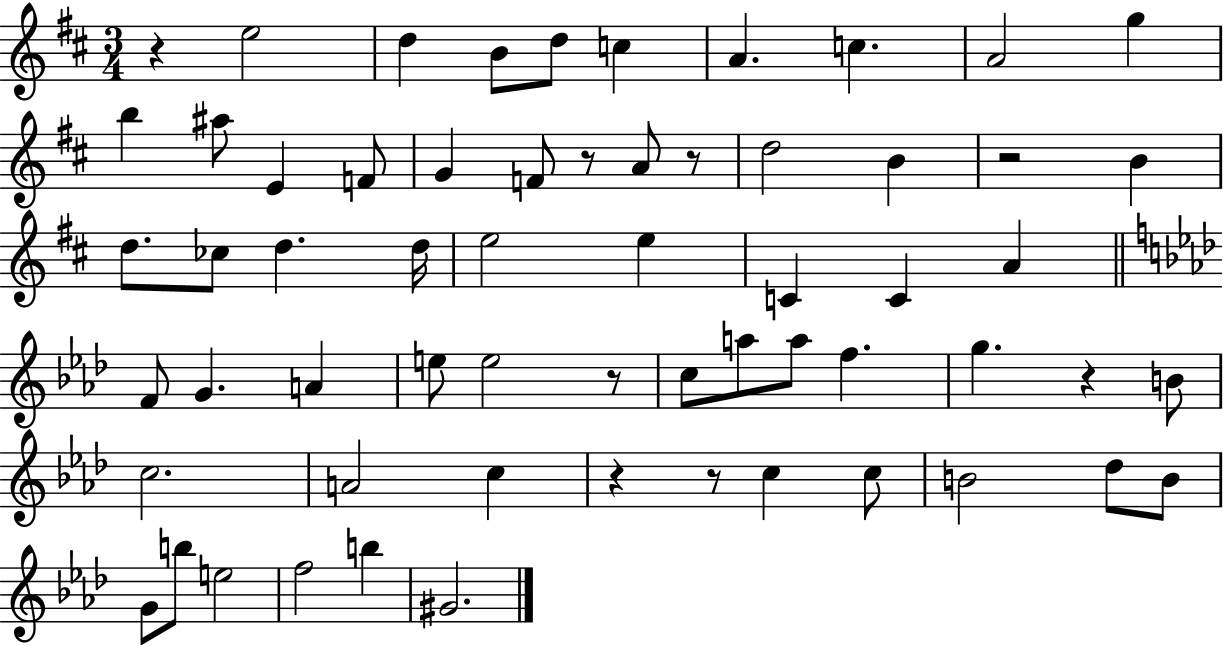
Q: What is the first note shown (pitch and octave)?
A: E5